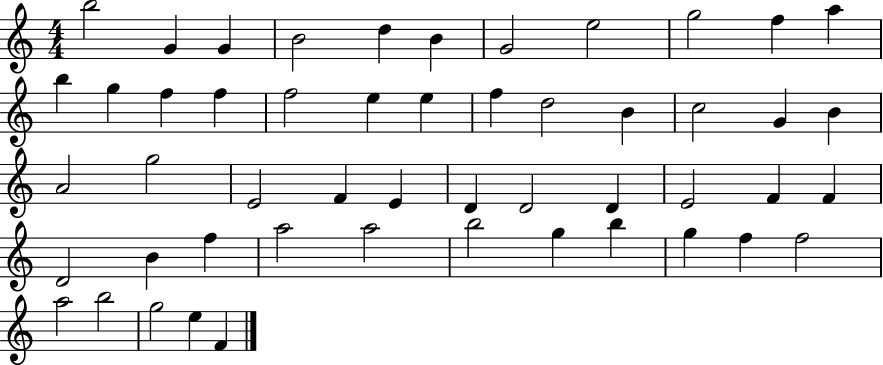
B5/h G4/q G4/q B4/h D5/q B4/q G4/h E5/h G5/h F5/q A5/q B5/q G5/q F5/q F5/q F5/h E5/q E5/q F5/q D5/h B4/q C5/h G4/q B4/q A4/h G5/h E4/h F4/q E4/q D4/q D4/h D4/q E4/h F4/q F4/q D4/h B4/q F5/q A5/h A5/h B5/h G5/q B5/q G5/q F5/q F5/h A5/h B5/h G5/h E5/q F4/q